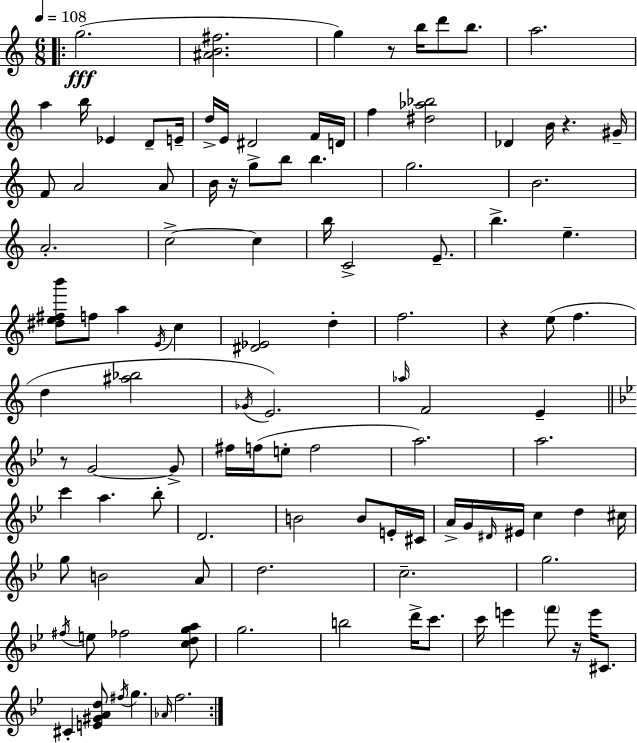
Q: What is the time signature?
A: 6/8